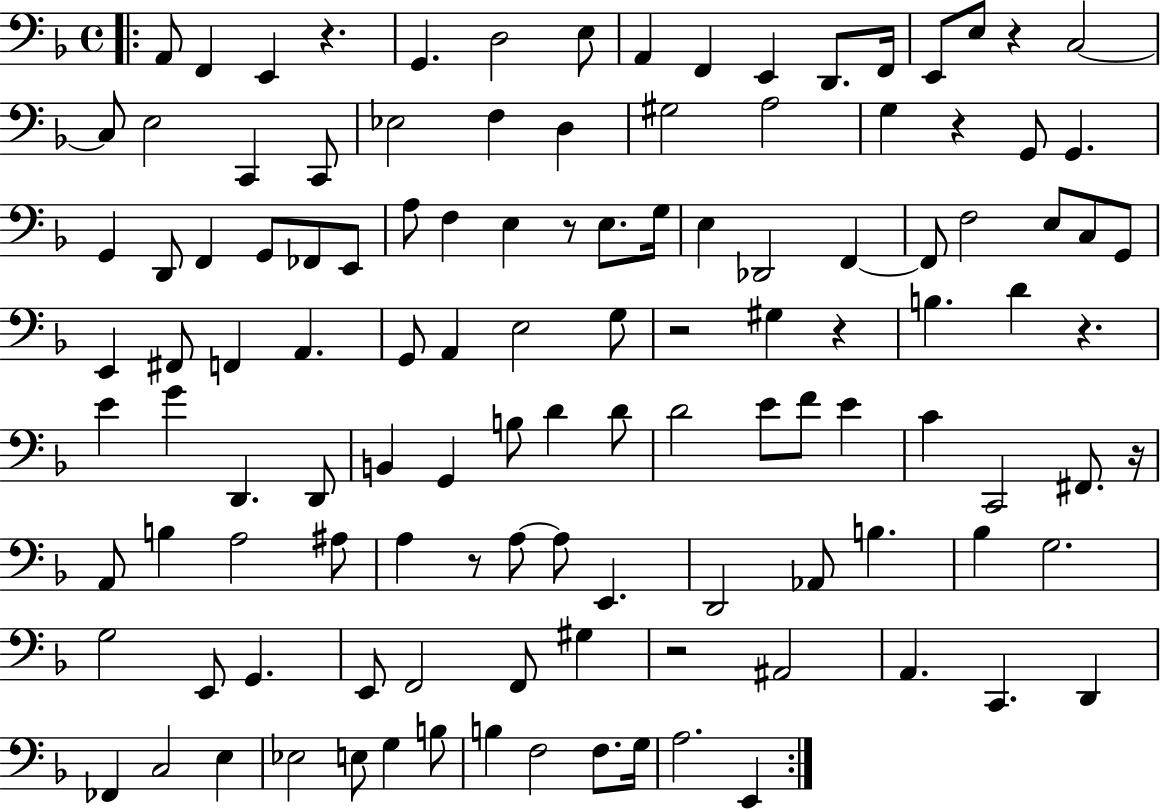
A2/e F2/q E2/q R/q. G2/q. D3/h E3/e A2/q F2/q E2/q D2/e. F2/s E2/e E3/e R/q C3/h C3/e E3/h C2/q C2/e Eb3/h F3/q D3/q G#3/h A3/h G3/q R/q G2/e G2/q. G2/q D2/e F2/q G2/e Fb2/e E2/e A3/e F3/q E3/q R/e E3/e. G3/s E3/q Db2/h F2/q F2/e F3/h E3/e C3/e G2/e E2/q F#2/e F2/q A2/q. G2/e A2/q E3/h G3/e R/h G#3/q R/q B3/q. D4/q R/q. E4/q G4/q D2/q. D2/e B2/q G2/q B3/e D4/q D4/e D4/h E4/e F4/e E4/q C4/q C2/h F#2/e. R/s A2/e B3/q A3/h A#3/e A3/q R/e A3/e A3/e E2/q. D2/h Ab2/e B3/q. Bb3/q G3/h. G3/h E2/e G2/q. E2/e F2/h F2/e G#3/q R/h A#2/h A2/q. C2/q. D2/q Fb2/q C3/h E3/q Eb3/h E3/e G3/q B3/e B3/q F3/h F3/e. G3/s A3/h. E2/q